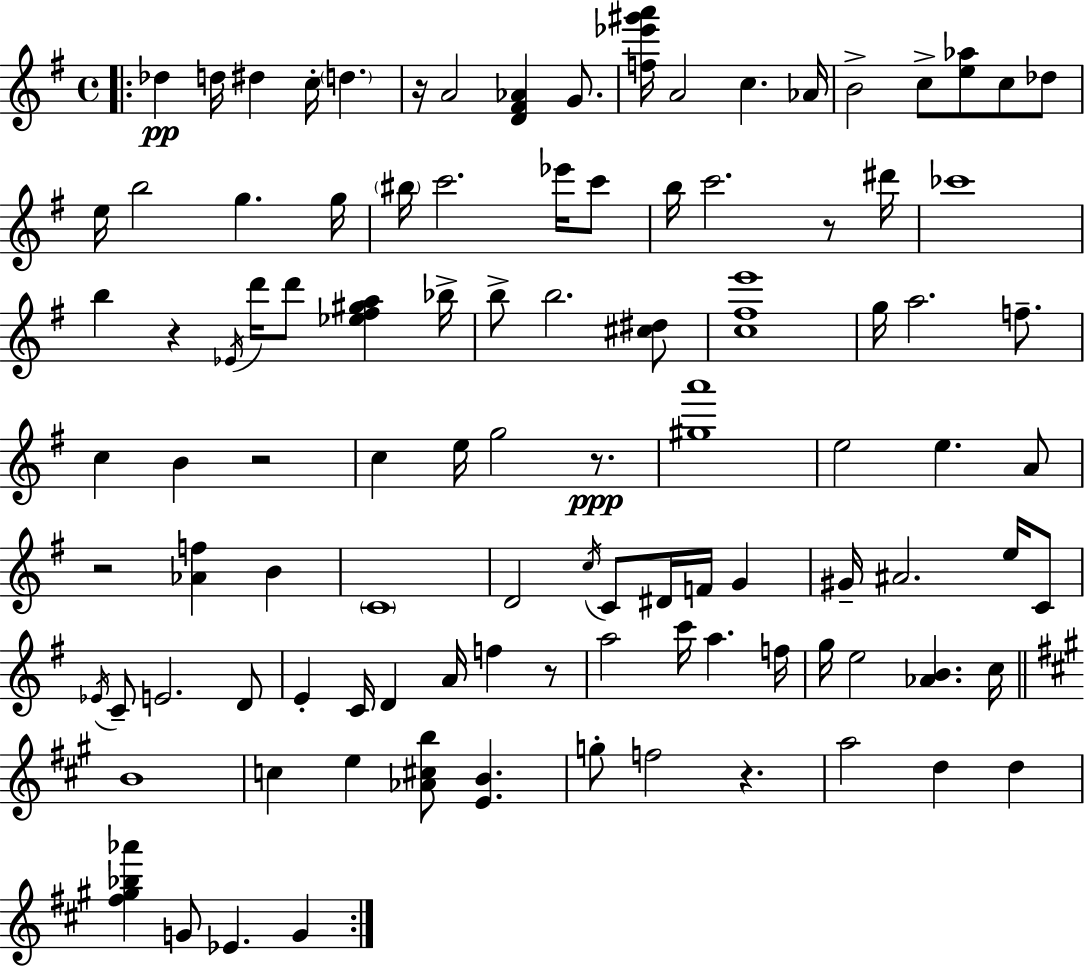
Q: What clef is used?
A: treble